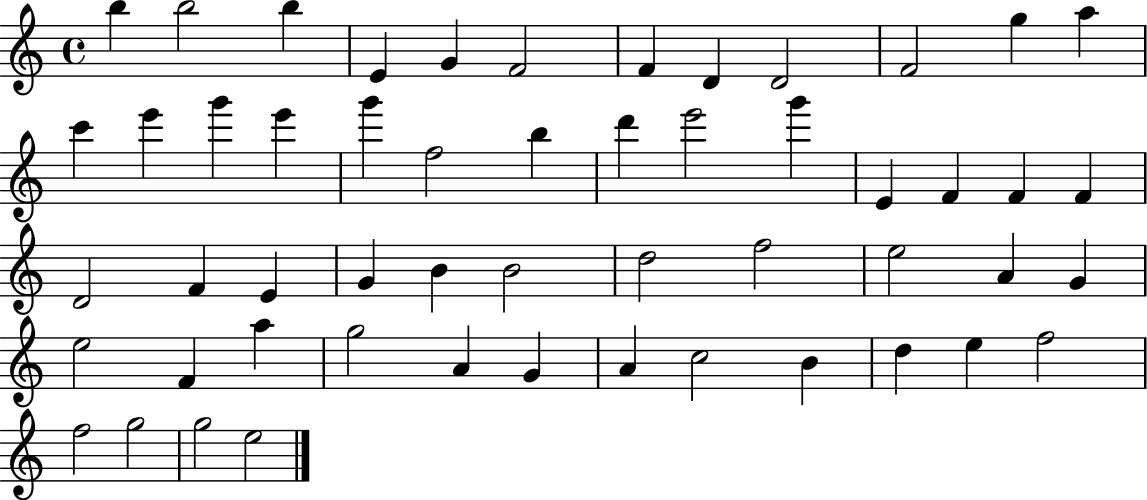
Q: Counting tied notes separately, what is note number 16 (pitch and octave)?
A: E6